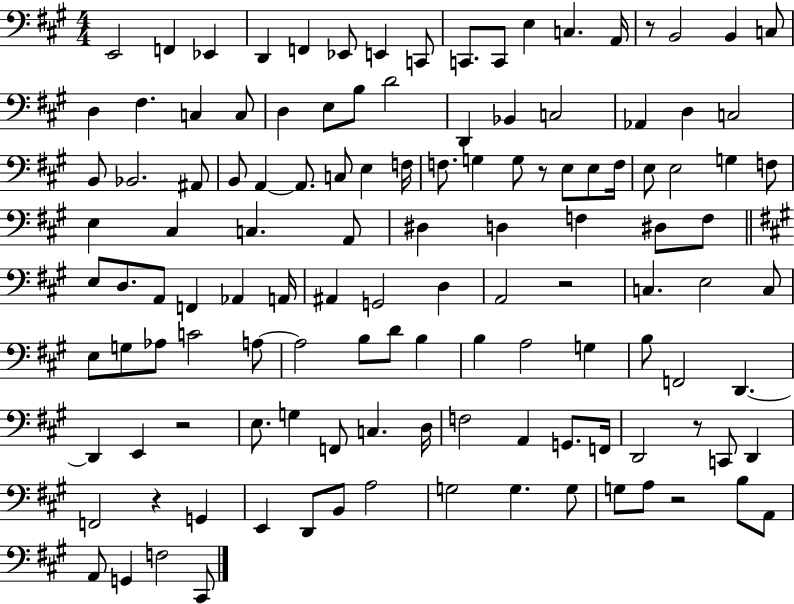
X:1
T:
M:4/4
L:1/8
K:A clef=bass
E,,4 =F,,2 _E,,2 | D,,2 =F,,2 _E,, =E,,2 =C,, | =C,,3/2 =C,, E,2 =C,3 A,,/2 | z B,,4 B,,2 =C, |
D,2 F,3 =C,2 =C, | D,2 E, B, D4 | D,,2 _B,,2 =C,4 | _A,,2 D,2 =C,4 |
B,, _B,,6 ^A,, | B,, A,,2- A,,3/2 =C, E,2 =F,/2 | =F,3/2 =G,2 =G, z E, E, =F,/2 | E, E,4 =G,2 =F, |
E,2 C,2 =C,3 A,, | ^D,2 =D,2 =F,2 ^D, =F, ||
K:A clef=bass
E, D,3/2 A,, =F,,2 _A,,2 =A,,/2 | ^A,,2 =G,,4 D,2 | A,,4 z4 | =C,3 E,4 =C, |
E, =G, _A, =C4 =A,- | A,4 B, D B,2 | B,2 A,4 =G,2 | B, =F,,4 D,,3- |
D,,2 E,,2 z4 | E,3/2 =G,2 =F,, =C,3 D,/2 | =F,4 A,,2 =G,,3/2 =F,,/2 | D,,4 z =C,, D,,2 |
=F,,4 z2 =G,,2 | E,,2 D,, B,, A,4 | =G,4 =G,3 =G, | =G, A, z4 B, A,, |
A,, =G,,2 =F,4 C,, |]